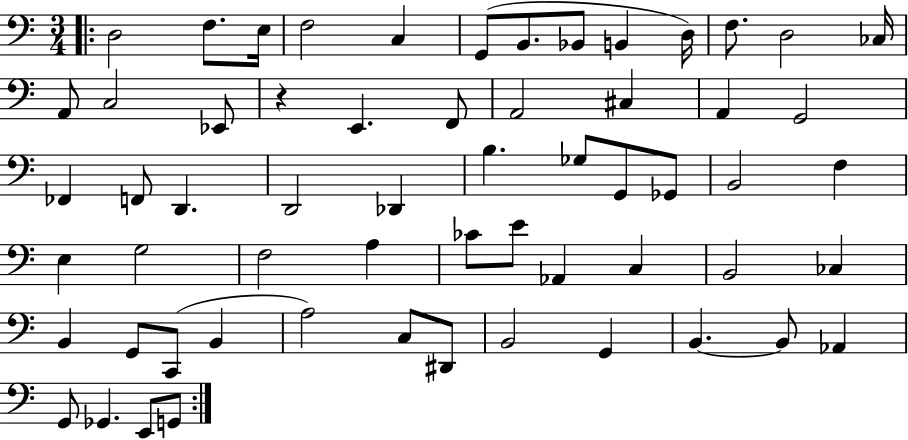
{
  \clef bass
  \numericTimeSignature
  \time 3/4
  \key c \major
  \repeat volta 2 { \bar ".|:" d2 f8. e16 | f2 c4 | g,8( b,8. bes,8 b,4 d16) | f8. d2 ces16 | \break a,8 c2 ees,8 | r4 e,4. f,8 | a,2 cis4 | a,4 g,2 | \break fes,4 f,8 d,4. | d,2 des,4 | b4. ges8 g,8 ges,8 | b,2 f4 | \break e4 g2 | f2 a4 | ces'8 e'8 aes,4 c4 | b,2 ces4 | \break b,4 g,8 c,8( b,4 | a2) c8 dis,8 | b,2 g,4 | b,4.~ b,8 aes,4 | \break g,8 ges,4. e,8 g,8 | }
}